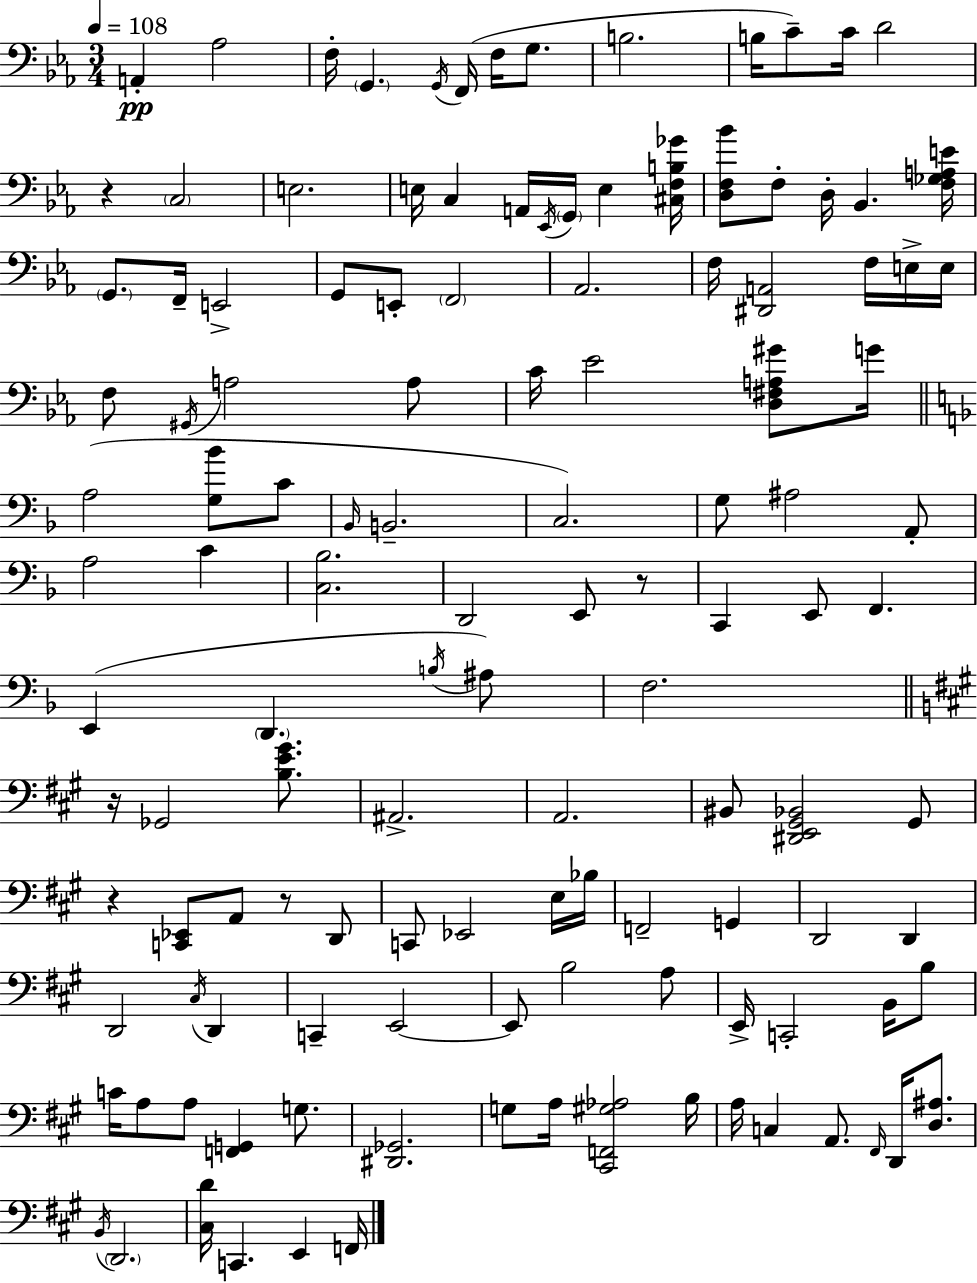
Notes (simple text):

A2/q Ab3/h F3/s G2/q. {G2/s} F2/s F3/s G3/e. B3/h. B3/s C4/e C4/s D4/h R/q C3/h E3/h. E3/s C3/q A2/s {Eb2/s} G2/s E3/q [C#3,F3,B3,Gb4]/s [D3,F3,Bb4]/e F3/e D3/s Bb2/q. [F3,Gb3,A3,E4]/s G2/e. F2/s E2/h G2/e E2/e F2/h Ab2/h. F3/s [D#2,A2]/h F3/s E3/s E3/s F3/e {G#2/s} A3/h A3/e C4/s Eb4/h [D3,F#3,A3,G#4]/e G4/s A3/h [G3,Bb4]/e C4/e {Bb2/s} B2/h. C3/h. G3/e A#3/h A2/e A3/h C4/q [C3,Bb3]/h. D2/h E2/e R/e C2/q E2/e F2/q. E2/q D2/q. {B3/s} A#3/e F3/h. R/s Gb2/h [B3,E4,G#4]/e. A#2/h. A2/h. B#2/e [D#2,E2,G#2,Bb2]/h G#2/e R/q [C2,Eb2]/e A2/e R/e D2/e C2/e Eb2/h E3/s Bb3/s F2/h G2/q D2/h D2/q D2/h {C#3/s} D2/q C2/q E2/h E2/e B3/h A3/e E2/s C2/h B2/s B3/e C4/s A3/e A3/e [F2,G2]/q G3/e. [D#2,Gb2]/h. G3/e A3/s [C#2,F2,G#3,Ab3]/h B3/s A3/s C3/q A2/e. {F#2/s} D2/s [D3,A#3]/e. {B2/s} D2/h. [C#3,D4]/s C2/q. E2/q F2/s